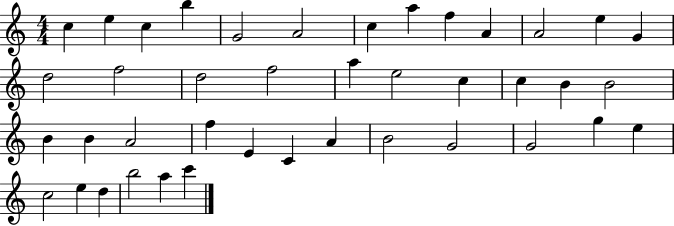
{
  \clef treble
  \numericTimeSignature
  \time 4/4
  \key c \major
  c''4 e''4 c''4 b''4 | g'2 a'2 | c''4 a''4 f''4 a'4 | a'2 e''4 g'4 | \break d''2 f''2 | d''2 f''2 | a''4 e''2 c''4 | c''4 b'4 b'2 | \break b'4 b'4 a'2 | f''4 e'4 c'4 a'4 | b'2 g'2 | g'2 g''4 e''4 | \break c''2 e''4 d''4 | b''2 a''4 c'''4 | \bar "|."
}